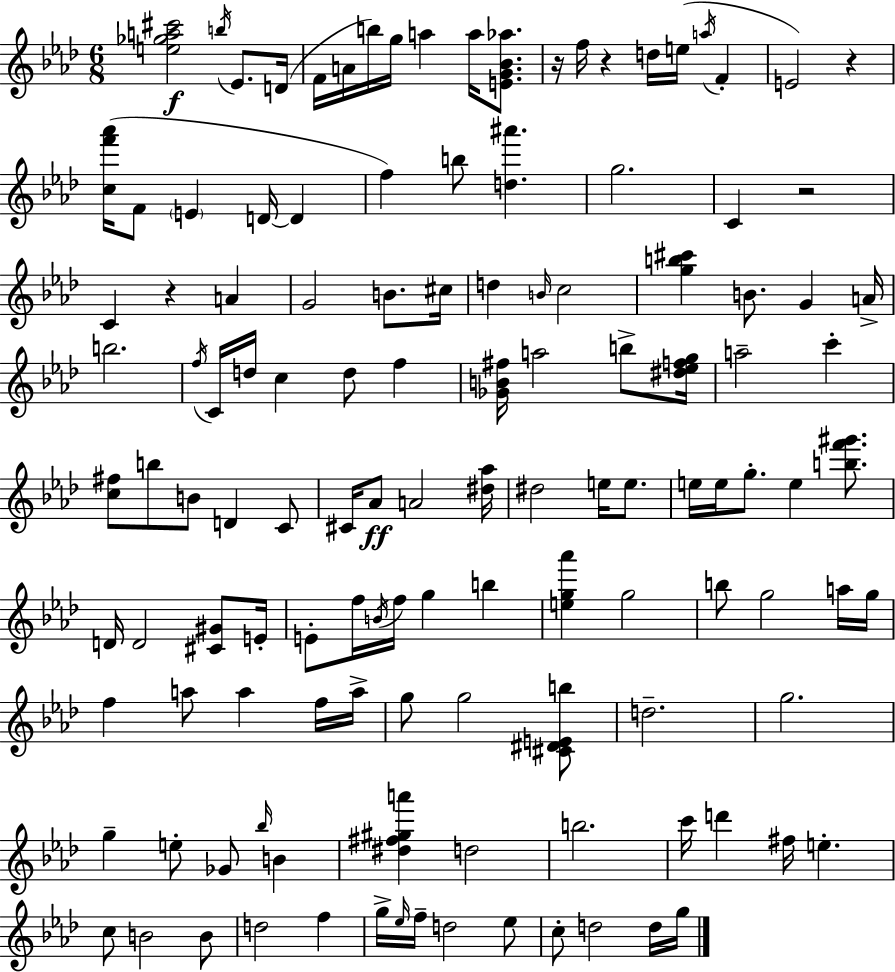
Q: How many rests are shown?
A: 5